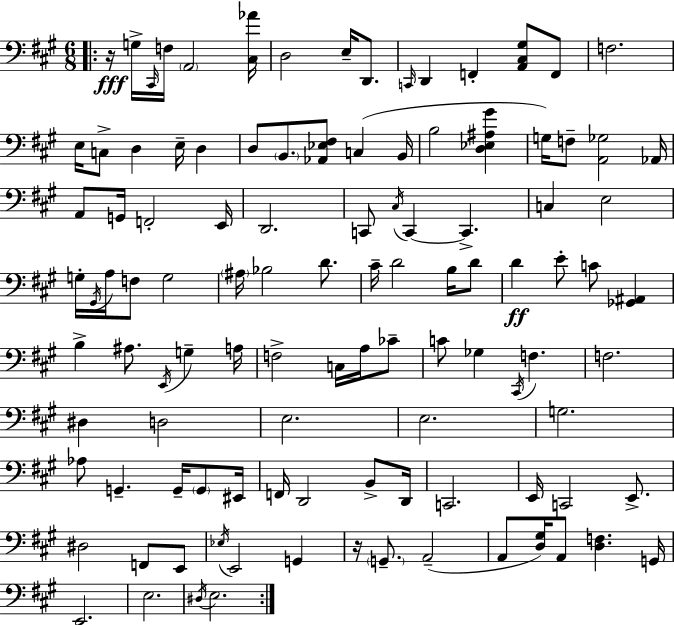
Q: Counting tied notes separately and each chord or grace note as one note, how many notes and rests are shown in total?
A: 108